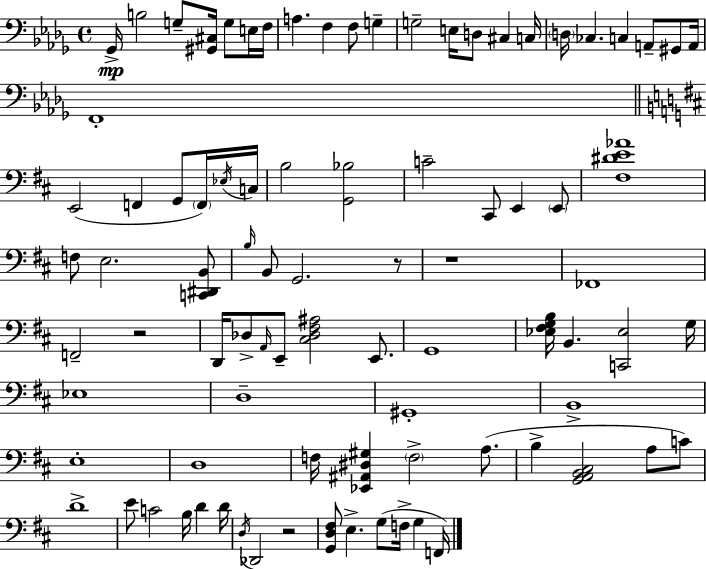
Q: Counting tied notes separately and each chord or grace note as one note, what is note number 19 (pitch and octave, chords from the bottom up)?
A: C3